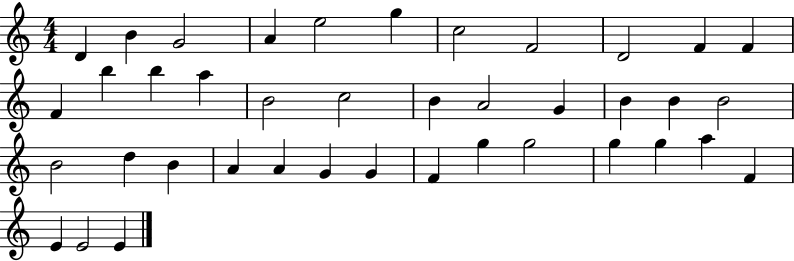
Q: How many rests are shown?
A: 0